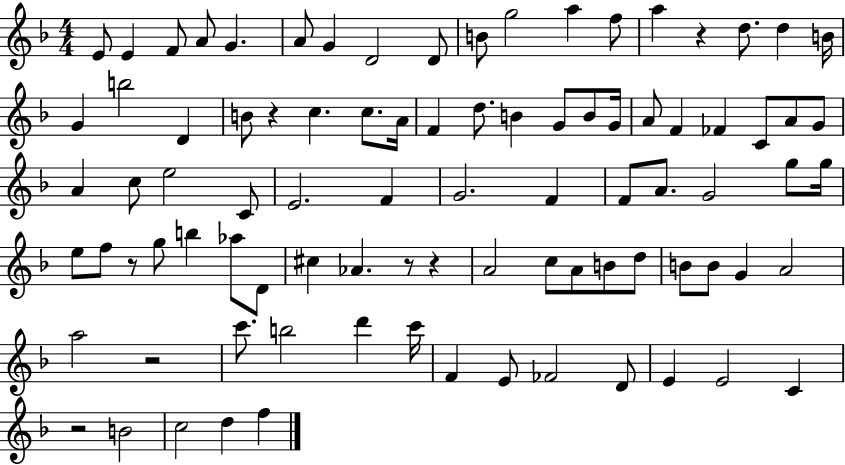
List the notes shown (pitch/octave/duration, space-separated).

E4/e E4/q F4/e A4/e G4/q. A4/e G4/q D4/h D4/e B4/e G5/h A5/q F5/e A5/q R/q D5/e. D5/q B4/s G4/q B5/h D4/q B4/e R/q C5/q. C5/e. A4/s F4/q D5/e. B4/q G4/e B4/e G4/s A4/e F4/q Fb4/q C4/e A4/e G4/e A4/q C5/e E5/h C4/e E4/h. F4/q G4/h. F4/q F4/e A4/e. G4/h G5/e G5/s E5/e F5/e R/e G5/e B5/q Ab5/e D4/e C#5/q Ab4/q. R/e R/q A4/h C5/e A4/e B4/e D5/e B4/e B4/e G4/q A4/h A5/h R/h C6/e. B5/h D6/q C6/s F4/q E4/e Fb4/h D4/e E4/q E4/h C4/q R/h B4/h C5/h D5/q F5/q